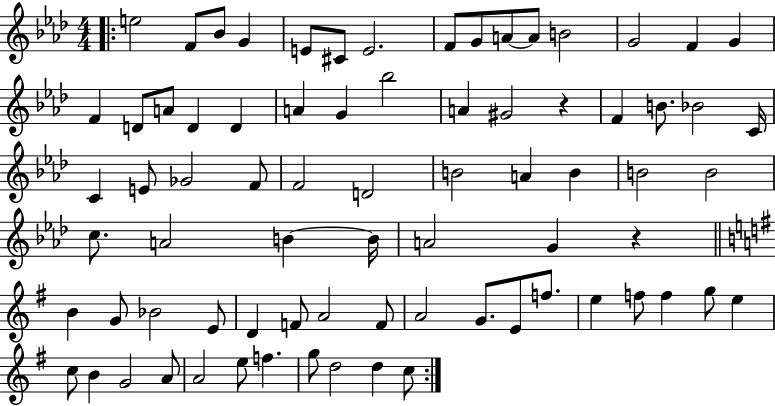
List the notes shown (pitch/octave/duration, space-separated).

E5/h F4/e Bb4/e G4/q E4/e C#4/e E4/h. F4/e G4/e A4/e A4/e B4/h G4/h F4/q G4/q F4/q D4/e A4/e D4/q D4/q A4/q G4/q Bb5/h A4/q G#4/h R/q F4/q B4/e. Bb4/h C4/s C4/q E4/e Gb4/h F4/e F4/h D4/h B4/h A4/q B4/q B4/h B4/h C5/e. A4/h B4/q B4/s A4/h G4/q R/q B4/q G4/e Bb4/h E4/e D4/q F4/e A4/h F4/e A4/h G4/e. E4/e F5/e. E5/q F5/e F5/q G5/e E5/q C5/e B4/q G4/h A4/e A4/h E5/e F5/q. G5/e D5/h D5/q C5/e